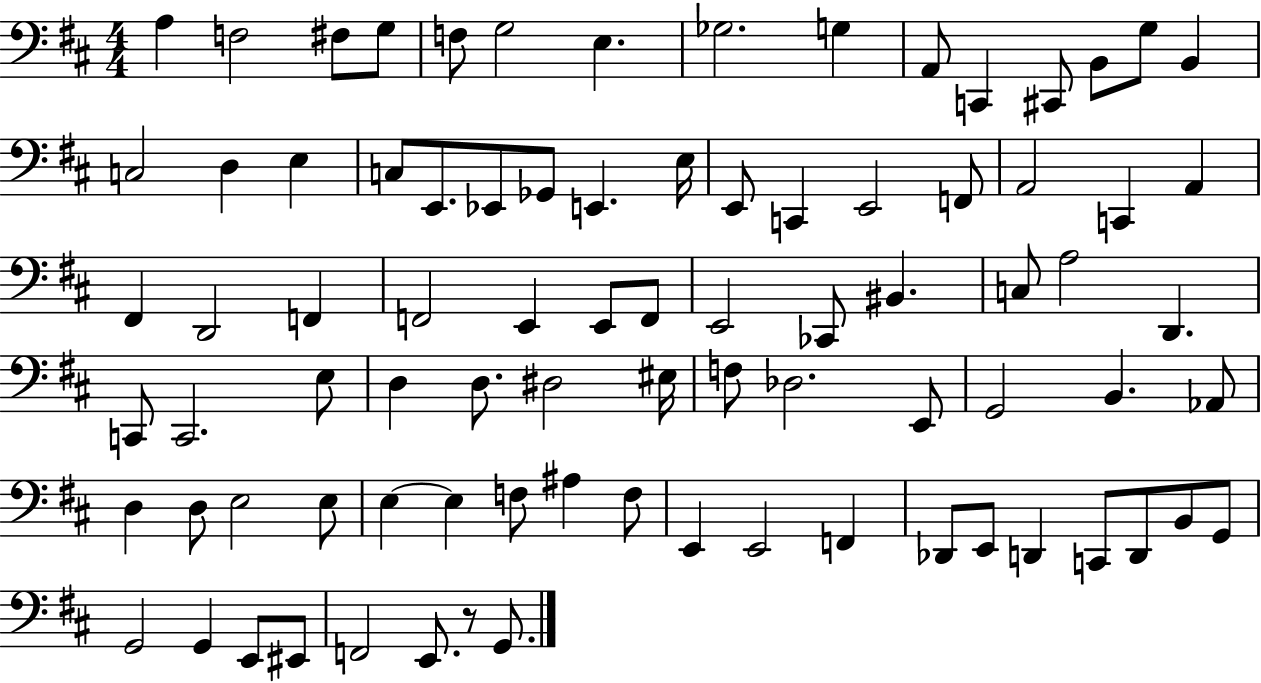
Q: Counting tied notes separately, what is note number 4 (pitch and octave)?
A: G3